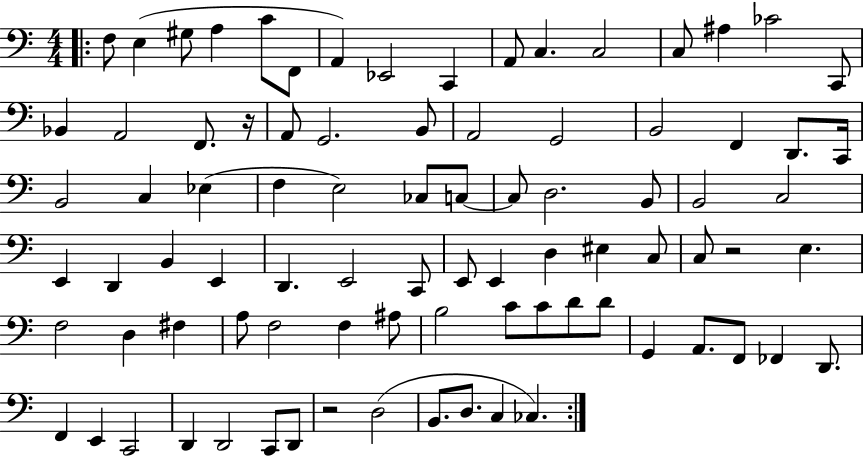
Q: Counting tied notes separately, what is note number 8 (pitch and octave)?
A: Eb2